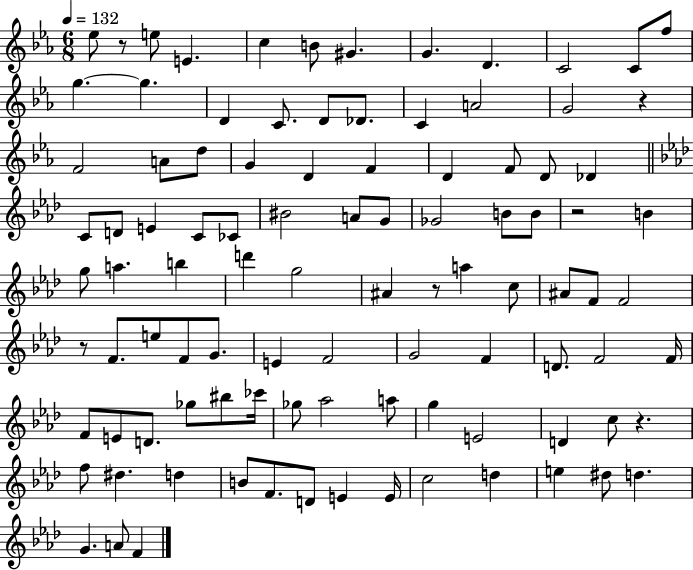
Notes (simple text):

Eb5/e R/e E5/e E4/q. C5/q B4/e G#4/q. G4/q. D4/q. C4/h C4/e F5/e G5/q. G5/q. D4/q C4/e. D4/e Db4/e. C4/q A4/h G4/h R/q F4/h A4/e D5/e G4/q D4/q F4/q D4/q F4/e D4/e Db4/q C4/e D4/e E4/q C4/e Cb4/e B#4/h A4/e G4/e Gb4/h B4/e B4/e R/h B4/q G5/e A5/q. B5/q D6/q G5/h A#4/q R/e A5/q C5/e A#4/e F4/e F4/h R/e F4/e. E5/e F4/e G4/e. E4/q F4/h G4/h F4/q D4/e. F4/h F4/s F4/e E4/e D4/e. Gb5/e B#5/e Cb6/s Gb5/e Ab5/h A5/e G5/q E4/h D4/q C5/e R/q. F5/e D#5/q. D5/q B4/e F4/e. D4/e E4/q E4/s C5/h D5/q E5/q D#5/e D5/q. G4/q. A4/e F4/q